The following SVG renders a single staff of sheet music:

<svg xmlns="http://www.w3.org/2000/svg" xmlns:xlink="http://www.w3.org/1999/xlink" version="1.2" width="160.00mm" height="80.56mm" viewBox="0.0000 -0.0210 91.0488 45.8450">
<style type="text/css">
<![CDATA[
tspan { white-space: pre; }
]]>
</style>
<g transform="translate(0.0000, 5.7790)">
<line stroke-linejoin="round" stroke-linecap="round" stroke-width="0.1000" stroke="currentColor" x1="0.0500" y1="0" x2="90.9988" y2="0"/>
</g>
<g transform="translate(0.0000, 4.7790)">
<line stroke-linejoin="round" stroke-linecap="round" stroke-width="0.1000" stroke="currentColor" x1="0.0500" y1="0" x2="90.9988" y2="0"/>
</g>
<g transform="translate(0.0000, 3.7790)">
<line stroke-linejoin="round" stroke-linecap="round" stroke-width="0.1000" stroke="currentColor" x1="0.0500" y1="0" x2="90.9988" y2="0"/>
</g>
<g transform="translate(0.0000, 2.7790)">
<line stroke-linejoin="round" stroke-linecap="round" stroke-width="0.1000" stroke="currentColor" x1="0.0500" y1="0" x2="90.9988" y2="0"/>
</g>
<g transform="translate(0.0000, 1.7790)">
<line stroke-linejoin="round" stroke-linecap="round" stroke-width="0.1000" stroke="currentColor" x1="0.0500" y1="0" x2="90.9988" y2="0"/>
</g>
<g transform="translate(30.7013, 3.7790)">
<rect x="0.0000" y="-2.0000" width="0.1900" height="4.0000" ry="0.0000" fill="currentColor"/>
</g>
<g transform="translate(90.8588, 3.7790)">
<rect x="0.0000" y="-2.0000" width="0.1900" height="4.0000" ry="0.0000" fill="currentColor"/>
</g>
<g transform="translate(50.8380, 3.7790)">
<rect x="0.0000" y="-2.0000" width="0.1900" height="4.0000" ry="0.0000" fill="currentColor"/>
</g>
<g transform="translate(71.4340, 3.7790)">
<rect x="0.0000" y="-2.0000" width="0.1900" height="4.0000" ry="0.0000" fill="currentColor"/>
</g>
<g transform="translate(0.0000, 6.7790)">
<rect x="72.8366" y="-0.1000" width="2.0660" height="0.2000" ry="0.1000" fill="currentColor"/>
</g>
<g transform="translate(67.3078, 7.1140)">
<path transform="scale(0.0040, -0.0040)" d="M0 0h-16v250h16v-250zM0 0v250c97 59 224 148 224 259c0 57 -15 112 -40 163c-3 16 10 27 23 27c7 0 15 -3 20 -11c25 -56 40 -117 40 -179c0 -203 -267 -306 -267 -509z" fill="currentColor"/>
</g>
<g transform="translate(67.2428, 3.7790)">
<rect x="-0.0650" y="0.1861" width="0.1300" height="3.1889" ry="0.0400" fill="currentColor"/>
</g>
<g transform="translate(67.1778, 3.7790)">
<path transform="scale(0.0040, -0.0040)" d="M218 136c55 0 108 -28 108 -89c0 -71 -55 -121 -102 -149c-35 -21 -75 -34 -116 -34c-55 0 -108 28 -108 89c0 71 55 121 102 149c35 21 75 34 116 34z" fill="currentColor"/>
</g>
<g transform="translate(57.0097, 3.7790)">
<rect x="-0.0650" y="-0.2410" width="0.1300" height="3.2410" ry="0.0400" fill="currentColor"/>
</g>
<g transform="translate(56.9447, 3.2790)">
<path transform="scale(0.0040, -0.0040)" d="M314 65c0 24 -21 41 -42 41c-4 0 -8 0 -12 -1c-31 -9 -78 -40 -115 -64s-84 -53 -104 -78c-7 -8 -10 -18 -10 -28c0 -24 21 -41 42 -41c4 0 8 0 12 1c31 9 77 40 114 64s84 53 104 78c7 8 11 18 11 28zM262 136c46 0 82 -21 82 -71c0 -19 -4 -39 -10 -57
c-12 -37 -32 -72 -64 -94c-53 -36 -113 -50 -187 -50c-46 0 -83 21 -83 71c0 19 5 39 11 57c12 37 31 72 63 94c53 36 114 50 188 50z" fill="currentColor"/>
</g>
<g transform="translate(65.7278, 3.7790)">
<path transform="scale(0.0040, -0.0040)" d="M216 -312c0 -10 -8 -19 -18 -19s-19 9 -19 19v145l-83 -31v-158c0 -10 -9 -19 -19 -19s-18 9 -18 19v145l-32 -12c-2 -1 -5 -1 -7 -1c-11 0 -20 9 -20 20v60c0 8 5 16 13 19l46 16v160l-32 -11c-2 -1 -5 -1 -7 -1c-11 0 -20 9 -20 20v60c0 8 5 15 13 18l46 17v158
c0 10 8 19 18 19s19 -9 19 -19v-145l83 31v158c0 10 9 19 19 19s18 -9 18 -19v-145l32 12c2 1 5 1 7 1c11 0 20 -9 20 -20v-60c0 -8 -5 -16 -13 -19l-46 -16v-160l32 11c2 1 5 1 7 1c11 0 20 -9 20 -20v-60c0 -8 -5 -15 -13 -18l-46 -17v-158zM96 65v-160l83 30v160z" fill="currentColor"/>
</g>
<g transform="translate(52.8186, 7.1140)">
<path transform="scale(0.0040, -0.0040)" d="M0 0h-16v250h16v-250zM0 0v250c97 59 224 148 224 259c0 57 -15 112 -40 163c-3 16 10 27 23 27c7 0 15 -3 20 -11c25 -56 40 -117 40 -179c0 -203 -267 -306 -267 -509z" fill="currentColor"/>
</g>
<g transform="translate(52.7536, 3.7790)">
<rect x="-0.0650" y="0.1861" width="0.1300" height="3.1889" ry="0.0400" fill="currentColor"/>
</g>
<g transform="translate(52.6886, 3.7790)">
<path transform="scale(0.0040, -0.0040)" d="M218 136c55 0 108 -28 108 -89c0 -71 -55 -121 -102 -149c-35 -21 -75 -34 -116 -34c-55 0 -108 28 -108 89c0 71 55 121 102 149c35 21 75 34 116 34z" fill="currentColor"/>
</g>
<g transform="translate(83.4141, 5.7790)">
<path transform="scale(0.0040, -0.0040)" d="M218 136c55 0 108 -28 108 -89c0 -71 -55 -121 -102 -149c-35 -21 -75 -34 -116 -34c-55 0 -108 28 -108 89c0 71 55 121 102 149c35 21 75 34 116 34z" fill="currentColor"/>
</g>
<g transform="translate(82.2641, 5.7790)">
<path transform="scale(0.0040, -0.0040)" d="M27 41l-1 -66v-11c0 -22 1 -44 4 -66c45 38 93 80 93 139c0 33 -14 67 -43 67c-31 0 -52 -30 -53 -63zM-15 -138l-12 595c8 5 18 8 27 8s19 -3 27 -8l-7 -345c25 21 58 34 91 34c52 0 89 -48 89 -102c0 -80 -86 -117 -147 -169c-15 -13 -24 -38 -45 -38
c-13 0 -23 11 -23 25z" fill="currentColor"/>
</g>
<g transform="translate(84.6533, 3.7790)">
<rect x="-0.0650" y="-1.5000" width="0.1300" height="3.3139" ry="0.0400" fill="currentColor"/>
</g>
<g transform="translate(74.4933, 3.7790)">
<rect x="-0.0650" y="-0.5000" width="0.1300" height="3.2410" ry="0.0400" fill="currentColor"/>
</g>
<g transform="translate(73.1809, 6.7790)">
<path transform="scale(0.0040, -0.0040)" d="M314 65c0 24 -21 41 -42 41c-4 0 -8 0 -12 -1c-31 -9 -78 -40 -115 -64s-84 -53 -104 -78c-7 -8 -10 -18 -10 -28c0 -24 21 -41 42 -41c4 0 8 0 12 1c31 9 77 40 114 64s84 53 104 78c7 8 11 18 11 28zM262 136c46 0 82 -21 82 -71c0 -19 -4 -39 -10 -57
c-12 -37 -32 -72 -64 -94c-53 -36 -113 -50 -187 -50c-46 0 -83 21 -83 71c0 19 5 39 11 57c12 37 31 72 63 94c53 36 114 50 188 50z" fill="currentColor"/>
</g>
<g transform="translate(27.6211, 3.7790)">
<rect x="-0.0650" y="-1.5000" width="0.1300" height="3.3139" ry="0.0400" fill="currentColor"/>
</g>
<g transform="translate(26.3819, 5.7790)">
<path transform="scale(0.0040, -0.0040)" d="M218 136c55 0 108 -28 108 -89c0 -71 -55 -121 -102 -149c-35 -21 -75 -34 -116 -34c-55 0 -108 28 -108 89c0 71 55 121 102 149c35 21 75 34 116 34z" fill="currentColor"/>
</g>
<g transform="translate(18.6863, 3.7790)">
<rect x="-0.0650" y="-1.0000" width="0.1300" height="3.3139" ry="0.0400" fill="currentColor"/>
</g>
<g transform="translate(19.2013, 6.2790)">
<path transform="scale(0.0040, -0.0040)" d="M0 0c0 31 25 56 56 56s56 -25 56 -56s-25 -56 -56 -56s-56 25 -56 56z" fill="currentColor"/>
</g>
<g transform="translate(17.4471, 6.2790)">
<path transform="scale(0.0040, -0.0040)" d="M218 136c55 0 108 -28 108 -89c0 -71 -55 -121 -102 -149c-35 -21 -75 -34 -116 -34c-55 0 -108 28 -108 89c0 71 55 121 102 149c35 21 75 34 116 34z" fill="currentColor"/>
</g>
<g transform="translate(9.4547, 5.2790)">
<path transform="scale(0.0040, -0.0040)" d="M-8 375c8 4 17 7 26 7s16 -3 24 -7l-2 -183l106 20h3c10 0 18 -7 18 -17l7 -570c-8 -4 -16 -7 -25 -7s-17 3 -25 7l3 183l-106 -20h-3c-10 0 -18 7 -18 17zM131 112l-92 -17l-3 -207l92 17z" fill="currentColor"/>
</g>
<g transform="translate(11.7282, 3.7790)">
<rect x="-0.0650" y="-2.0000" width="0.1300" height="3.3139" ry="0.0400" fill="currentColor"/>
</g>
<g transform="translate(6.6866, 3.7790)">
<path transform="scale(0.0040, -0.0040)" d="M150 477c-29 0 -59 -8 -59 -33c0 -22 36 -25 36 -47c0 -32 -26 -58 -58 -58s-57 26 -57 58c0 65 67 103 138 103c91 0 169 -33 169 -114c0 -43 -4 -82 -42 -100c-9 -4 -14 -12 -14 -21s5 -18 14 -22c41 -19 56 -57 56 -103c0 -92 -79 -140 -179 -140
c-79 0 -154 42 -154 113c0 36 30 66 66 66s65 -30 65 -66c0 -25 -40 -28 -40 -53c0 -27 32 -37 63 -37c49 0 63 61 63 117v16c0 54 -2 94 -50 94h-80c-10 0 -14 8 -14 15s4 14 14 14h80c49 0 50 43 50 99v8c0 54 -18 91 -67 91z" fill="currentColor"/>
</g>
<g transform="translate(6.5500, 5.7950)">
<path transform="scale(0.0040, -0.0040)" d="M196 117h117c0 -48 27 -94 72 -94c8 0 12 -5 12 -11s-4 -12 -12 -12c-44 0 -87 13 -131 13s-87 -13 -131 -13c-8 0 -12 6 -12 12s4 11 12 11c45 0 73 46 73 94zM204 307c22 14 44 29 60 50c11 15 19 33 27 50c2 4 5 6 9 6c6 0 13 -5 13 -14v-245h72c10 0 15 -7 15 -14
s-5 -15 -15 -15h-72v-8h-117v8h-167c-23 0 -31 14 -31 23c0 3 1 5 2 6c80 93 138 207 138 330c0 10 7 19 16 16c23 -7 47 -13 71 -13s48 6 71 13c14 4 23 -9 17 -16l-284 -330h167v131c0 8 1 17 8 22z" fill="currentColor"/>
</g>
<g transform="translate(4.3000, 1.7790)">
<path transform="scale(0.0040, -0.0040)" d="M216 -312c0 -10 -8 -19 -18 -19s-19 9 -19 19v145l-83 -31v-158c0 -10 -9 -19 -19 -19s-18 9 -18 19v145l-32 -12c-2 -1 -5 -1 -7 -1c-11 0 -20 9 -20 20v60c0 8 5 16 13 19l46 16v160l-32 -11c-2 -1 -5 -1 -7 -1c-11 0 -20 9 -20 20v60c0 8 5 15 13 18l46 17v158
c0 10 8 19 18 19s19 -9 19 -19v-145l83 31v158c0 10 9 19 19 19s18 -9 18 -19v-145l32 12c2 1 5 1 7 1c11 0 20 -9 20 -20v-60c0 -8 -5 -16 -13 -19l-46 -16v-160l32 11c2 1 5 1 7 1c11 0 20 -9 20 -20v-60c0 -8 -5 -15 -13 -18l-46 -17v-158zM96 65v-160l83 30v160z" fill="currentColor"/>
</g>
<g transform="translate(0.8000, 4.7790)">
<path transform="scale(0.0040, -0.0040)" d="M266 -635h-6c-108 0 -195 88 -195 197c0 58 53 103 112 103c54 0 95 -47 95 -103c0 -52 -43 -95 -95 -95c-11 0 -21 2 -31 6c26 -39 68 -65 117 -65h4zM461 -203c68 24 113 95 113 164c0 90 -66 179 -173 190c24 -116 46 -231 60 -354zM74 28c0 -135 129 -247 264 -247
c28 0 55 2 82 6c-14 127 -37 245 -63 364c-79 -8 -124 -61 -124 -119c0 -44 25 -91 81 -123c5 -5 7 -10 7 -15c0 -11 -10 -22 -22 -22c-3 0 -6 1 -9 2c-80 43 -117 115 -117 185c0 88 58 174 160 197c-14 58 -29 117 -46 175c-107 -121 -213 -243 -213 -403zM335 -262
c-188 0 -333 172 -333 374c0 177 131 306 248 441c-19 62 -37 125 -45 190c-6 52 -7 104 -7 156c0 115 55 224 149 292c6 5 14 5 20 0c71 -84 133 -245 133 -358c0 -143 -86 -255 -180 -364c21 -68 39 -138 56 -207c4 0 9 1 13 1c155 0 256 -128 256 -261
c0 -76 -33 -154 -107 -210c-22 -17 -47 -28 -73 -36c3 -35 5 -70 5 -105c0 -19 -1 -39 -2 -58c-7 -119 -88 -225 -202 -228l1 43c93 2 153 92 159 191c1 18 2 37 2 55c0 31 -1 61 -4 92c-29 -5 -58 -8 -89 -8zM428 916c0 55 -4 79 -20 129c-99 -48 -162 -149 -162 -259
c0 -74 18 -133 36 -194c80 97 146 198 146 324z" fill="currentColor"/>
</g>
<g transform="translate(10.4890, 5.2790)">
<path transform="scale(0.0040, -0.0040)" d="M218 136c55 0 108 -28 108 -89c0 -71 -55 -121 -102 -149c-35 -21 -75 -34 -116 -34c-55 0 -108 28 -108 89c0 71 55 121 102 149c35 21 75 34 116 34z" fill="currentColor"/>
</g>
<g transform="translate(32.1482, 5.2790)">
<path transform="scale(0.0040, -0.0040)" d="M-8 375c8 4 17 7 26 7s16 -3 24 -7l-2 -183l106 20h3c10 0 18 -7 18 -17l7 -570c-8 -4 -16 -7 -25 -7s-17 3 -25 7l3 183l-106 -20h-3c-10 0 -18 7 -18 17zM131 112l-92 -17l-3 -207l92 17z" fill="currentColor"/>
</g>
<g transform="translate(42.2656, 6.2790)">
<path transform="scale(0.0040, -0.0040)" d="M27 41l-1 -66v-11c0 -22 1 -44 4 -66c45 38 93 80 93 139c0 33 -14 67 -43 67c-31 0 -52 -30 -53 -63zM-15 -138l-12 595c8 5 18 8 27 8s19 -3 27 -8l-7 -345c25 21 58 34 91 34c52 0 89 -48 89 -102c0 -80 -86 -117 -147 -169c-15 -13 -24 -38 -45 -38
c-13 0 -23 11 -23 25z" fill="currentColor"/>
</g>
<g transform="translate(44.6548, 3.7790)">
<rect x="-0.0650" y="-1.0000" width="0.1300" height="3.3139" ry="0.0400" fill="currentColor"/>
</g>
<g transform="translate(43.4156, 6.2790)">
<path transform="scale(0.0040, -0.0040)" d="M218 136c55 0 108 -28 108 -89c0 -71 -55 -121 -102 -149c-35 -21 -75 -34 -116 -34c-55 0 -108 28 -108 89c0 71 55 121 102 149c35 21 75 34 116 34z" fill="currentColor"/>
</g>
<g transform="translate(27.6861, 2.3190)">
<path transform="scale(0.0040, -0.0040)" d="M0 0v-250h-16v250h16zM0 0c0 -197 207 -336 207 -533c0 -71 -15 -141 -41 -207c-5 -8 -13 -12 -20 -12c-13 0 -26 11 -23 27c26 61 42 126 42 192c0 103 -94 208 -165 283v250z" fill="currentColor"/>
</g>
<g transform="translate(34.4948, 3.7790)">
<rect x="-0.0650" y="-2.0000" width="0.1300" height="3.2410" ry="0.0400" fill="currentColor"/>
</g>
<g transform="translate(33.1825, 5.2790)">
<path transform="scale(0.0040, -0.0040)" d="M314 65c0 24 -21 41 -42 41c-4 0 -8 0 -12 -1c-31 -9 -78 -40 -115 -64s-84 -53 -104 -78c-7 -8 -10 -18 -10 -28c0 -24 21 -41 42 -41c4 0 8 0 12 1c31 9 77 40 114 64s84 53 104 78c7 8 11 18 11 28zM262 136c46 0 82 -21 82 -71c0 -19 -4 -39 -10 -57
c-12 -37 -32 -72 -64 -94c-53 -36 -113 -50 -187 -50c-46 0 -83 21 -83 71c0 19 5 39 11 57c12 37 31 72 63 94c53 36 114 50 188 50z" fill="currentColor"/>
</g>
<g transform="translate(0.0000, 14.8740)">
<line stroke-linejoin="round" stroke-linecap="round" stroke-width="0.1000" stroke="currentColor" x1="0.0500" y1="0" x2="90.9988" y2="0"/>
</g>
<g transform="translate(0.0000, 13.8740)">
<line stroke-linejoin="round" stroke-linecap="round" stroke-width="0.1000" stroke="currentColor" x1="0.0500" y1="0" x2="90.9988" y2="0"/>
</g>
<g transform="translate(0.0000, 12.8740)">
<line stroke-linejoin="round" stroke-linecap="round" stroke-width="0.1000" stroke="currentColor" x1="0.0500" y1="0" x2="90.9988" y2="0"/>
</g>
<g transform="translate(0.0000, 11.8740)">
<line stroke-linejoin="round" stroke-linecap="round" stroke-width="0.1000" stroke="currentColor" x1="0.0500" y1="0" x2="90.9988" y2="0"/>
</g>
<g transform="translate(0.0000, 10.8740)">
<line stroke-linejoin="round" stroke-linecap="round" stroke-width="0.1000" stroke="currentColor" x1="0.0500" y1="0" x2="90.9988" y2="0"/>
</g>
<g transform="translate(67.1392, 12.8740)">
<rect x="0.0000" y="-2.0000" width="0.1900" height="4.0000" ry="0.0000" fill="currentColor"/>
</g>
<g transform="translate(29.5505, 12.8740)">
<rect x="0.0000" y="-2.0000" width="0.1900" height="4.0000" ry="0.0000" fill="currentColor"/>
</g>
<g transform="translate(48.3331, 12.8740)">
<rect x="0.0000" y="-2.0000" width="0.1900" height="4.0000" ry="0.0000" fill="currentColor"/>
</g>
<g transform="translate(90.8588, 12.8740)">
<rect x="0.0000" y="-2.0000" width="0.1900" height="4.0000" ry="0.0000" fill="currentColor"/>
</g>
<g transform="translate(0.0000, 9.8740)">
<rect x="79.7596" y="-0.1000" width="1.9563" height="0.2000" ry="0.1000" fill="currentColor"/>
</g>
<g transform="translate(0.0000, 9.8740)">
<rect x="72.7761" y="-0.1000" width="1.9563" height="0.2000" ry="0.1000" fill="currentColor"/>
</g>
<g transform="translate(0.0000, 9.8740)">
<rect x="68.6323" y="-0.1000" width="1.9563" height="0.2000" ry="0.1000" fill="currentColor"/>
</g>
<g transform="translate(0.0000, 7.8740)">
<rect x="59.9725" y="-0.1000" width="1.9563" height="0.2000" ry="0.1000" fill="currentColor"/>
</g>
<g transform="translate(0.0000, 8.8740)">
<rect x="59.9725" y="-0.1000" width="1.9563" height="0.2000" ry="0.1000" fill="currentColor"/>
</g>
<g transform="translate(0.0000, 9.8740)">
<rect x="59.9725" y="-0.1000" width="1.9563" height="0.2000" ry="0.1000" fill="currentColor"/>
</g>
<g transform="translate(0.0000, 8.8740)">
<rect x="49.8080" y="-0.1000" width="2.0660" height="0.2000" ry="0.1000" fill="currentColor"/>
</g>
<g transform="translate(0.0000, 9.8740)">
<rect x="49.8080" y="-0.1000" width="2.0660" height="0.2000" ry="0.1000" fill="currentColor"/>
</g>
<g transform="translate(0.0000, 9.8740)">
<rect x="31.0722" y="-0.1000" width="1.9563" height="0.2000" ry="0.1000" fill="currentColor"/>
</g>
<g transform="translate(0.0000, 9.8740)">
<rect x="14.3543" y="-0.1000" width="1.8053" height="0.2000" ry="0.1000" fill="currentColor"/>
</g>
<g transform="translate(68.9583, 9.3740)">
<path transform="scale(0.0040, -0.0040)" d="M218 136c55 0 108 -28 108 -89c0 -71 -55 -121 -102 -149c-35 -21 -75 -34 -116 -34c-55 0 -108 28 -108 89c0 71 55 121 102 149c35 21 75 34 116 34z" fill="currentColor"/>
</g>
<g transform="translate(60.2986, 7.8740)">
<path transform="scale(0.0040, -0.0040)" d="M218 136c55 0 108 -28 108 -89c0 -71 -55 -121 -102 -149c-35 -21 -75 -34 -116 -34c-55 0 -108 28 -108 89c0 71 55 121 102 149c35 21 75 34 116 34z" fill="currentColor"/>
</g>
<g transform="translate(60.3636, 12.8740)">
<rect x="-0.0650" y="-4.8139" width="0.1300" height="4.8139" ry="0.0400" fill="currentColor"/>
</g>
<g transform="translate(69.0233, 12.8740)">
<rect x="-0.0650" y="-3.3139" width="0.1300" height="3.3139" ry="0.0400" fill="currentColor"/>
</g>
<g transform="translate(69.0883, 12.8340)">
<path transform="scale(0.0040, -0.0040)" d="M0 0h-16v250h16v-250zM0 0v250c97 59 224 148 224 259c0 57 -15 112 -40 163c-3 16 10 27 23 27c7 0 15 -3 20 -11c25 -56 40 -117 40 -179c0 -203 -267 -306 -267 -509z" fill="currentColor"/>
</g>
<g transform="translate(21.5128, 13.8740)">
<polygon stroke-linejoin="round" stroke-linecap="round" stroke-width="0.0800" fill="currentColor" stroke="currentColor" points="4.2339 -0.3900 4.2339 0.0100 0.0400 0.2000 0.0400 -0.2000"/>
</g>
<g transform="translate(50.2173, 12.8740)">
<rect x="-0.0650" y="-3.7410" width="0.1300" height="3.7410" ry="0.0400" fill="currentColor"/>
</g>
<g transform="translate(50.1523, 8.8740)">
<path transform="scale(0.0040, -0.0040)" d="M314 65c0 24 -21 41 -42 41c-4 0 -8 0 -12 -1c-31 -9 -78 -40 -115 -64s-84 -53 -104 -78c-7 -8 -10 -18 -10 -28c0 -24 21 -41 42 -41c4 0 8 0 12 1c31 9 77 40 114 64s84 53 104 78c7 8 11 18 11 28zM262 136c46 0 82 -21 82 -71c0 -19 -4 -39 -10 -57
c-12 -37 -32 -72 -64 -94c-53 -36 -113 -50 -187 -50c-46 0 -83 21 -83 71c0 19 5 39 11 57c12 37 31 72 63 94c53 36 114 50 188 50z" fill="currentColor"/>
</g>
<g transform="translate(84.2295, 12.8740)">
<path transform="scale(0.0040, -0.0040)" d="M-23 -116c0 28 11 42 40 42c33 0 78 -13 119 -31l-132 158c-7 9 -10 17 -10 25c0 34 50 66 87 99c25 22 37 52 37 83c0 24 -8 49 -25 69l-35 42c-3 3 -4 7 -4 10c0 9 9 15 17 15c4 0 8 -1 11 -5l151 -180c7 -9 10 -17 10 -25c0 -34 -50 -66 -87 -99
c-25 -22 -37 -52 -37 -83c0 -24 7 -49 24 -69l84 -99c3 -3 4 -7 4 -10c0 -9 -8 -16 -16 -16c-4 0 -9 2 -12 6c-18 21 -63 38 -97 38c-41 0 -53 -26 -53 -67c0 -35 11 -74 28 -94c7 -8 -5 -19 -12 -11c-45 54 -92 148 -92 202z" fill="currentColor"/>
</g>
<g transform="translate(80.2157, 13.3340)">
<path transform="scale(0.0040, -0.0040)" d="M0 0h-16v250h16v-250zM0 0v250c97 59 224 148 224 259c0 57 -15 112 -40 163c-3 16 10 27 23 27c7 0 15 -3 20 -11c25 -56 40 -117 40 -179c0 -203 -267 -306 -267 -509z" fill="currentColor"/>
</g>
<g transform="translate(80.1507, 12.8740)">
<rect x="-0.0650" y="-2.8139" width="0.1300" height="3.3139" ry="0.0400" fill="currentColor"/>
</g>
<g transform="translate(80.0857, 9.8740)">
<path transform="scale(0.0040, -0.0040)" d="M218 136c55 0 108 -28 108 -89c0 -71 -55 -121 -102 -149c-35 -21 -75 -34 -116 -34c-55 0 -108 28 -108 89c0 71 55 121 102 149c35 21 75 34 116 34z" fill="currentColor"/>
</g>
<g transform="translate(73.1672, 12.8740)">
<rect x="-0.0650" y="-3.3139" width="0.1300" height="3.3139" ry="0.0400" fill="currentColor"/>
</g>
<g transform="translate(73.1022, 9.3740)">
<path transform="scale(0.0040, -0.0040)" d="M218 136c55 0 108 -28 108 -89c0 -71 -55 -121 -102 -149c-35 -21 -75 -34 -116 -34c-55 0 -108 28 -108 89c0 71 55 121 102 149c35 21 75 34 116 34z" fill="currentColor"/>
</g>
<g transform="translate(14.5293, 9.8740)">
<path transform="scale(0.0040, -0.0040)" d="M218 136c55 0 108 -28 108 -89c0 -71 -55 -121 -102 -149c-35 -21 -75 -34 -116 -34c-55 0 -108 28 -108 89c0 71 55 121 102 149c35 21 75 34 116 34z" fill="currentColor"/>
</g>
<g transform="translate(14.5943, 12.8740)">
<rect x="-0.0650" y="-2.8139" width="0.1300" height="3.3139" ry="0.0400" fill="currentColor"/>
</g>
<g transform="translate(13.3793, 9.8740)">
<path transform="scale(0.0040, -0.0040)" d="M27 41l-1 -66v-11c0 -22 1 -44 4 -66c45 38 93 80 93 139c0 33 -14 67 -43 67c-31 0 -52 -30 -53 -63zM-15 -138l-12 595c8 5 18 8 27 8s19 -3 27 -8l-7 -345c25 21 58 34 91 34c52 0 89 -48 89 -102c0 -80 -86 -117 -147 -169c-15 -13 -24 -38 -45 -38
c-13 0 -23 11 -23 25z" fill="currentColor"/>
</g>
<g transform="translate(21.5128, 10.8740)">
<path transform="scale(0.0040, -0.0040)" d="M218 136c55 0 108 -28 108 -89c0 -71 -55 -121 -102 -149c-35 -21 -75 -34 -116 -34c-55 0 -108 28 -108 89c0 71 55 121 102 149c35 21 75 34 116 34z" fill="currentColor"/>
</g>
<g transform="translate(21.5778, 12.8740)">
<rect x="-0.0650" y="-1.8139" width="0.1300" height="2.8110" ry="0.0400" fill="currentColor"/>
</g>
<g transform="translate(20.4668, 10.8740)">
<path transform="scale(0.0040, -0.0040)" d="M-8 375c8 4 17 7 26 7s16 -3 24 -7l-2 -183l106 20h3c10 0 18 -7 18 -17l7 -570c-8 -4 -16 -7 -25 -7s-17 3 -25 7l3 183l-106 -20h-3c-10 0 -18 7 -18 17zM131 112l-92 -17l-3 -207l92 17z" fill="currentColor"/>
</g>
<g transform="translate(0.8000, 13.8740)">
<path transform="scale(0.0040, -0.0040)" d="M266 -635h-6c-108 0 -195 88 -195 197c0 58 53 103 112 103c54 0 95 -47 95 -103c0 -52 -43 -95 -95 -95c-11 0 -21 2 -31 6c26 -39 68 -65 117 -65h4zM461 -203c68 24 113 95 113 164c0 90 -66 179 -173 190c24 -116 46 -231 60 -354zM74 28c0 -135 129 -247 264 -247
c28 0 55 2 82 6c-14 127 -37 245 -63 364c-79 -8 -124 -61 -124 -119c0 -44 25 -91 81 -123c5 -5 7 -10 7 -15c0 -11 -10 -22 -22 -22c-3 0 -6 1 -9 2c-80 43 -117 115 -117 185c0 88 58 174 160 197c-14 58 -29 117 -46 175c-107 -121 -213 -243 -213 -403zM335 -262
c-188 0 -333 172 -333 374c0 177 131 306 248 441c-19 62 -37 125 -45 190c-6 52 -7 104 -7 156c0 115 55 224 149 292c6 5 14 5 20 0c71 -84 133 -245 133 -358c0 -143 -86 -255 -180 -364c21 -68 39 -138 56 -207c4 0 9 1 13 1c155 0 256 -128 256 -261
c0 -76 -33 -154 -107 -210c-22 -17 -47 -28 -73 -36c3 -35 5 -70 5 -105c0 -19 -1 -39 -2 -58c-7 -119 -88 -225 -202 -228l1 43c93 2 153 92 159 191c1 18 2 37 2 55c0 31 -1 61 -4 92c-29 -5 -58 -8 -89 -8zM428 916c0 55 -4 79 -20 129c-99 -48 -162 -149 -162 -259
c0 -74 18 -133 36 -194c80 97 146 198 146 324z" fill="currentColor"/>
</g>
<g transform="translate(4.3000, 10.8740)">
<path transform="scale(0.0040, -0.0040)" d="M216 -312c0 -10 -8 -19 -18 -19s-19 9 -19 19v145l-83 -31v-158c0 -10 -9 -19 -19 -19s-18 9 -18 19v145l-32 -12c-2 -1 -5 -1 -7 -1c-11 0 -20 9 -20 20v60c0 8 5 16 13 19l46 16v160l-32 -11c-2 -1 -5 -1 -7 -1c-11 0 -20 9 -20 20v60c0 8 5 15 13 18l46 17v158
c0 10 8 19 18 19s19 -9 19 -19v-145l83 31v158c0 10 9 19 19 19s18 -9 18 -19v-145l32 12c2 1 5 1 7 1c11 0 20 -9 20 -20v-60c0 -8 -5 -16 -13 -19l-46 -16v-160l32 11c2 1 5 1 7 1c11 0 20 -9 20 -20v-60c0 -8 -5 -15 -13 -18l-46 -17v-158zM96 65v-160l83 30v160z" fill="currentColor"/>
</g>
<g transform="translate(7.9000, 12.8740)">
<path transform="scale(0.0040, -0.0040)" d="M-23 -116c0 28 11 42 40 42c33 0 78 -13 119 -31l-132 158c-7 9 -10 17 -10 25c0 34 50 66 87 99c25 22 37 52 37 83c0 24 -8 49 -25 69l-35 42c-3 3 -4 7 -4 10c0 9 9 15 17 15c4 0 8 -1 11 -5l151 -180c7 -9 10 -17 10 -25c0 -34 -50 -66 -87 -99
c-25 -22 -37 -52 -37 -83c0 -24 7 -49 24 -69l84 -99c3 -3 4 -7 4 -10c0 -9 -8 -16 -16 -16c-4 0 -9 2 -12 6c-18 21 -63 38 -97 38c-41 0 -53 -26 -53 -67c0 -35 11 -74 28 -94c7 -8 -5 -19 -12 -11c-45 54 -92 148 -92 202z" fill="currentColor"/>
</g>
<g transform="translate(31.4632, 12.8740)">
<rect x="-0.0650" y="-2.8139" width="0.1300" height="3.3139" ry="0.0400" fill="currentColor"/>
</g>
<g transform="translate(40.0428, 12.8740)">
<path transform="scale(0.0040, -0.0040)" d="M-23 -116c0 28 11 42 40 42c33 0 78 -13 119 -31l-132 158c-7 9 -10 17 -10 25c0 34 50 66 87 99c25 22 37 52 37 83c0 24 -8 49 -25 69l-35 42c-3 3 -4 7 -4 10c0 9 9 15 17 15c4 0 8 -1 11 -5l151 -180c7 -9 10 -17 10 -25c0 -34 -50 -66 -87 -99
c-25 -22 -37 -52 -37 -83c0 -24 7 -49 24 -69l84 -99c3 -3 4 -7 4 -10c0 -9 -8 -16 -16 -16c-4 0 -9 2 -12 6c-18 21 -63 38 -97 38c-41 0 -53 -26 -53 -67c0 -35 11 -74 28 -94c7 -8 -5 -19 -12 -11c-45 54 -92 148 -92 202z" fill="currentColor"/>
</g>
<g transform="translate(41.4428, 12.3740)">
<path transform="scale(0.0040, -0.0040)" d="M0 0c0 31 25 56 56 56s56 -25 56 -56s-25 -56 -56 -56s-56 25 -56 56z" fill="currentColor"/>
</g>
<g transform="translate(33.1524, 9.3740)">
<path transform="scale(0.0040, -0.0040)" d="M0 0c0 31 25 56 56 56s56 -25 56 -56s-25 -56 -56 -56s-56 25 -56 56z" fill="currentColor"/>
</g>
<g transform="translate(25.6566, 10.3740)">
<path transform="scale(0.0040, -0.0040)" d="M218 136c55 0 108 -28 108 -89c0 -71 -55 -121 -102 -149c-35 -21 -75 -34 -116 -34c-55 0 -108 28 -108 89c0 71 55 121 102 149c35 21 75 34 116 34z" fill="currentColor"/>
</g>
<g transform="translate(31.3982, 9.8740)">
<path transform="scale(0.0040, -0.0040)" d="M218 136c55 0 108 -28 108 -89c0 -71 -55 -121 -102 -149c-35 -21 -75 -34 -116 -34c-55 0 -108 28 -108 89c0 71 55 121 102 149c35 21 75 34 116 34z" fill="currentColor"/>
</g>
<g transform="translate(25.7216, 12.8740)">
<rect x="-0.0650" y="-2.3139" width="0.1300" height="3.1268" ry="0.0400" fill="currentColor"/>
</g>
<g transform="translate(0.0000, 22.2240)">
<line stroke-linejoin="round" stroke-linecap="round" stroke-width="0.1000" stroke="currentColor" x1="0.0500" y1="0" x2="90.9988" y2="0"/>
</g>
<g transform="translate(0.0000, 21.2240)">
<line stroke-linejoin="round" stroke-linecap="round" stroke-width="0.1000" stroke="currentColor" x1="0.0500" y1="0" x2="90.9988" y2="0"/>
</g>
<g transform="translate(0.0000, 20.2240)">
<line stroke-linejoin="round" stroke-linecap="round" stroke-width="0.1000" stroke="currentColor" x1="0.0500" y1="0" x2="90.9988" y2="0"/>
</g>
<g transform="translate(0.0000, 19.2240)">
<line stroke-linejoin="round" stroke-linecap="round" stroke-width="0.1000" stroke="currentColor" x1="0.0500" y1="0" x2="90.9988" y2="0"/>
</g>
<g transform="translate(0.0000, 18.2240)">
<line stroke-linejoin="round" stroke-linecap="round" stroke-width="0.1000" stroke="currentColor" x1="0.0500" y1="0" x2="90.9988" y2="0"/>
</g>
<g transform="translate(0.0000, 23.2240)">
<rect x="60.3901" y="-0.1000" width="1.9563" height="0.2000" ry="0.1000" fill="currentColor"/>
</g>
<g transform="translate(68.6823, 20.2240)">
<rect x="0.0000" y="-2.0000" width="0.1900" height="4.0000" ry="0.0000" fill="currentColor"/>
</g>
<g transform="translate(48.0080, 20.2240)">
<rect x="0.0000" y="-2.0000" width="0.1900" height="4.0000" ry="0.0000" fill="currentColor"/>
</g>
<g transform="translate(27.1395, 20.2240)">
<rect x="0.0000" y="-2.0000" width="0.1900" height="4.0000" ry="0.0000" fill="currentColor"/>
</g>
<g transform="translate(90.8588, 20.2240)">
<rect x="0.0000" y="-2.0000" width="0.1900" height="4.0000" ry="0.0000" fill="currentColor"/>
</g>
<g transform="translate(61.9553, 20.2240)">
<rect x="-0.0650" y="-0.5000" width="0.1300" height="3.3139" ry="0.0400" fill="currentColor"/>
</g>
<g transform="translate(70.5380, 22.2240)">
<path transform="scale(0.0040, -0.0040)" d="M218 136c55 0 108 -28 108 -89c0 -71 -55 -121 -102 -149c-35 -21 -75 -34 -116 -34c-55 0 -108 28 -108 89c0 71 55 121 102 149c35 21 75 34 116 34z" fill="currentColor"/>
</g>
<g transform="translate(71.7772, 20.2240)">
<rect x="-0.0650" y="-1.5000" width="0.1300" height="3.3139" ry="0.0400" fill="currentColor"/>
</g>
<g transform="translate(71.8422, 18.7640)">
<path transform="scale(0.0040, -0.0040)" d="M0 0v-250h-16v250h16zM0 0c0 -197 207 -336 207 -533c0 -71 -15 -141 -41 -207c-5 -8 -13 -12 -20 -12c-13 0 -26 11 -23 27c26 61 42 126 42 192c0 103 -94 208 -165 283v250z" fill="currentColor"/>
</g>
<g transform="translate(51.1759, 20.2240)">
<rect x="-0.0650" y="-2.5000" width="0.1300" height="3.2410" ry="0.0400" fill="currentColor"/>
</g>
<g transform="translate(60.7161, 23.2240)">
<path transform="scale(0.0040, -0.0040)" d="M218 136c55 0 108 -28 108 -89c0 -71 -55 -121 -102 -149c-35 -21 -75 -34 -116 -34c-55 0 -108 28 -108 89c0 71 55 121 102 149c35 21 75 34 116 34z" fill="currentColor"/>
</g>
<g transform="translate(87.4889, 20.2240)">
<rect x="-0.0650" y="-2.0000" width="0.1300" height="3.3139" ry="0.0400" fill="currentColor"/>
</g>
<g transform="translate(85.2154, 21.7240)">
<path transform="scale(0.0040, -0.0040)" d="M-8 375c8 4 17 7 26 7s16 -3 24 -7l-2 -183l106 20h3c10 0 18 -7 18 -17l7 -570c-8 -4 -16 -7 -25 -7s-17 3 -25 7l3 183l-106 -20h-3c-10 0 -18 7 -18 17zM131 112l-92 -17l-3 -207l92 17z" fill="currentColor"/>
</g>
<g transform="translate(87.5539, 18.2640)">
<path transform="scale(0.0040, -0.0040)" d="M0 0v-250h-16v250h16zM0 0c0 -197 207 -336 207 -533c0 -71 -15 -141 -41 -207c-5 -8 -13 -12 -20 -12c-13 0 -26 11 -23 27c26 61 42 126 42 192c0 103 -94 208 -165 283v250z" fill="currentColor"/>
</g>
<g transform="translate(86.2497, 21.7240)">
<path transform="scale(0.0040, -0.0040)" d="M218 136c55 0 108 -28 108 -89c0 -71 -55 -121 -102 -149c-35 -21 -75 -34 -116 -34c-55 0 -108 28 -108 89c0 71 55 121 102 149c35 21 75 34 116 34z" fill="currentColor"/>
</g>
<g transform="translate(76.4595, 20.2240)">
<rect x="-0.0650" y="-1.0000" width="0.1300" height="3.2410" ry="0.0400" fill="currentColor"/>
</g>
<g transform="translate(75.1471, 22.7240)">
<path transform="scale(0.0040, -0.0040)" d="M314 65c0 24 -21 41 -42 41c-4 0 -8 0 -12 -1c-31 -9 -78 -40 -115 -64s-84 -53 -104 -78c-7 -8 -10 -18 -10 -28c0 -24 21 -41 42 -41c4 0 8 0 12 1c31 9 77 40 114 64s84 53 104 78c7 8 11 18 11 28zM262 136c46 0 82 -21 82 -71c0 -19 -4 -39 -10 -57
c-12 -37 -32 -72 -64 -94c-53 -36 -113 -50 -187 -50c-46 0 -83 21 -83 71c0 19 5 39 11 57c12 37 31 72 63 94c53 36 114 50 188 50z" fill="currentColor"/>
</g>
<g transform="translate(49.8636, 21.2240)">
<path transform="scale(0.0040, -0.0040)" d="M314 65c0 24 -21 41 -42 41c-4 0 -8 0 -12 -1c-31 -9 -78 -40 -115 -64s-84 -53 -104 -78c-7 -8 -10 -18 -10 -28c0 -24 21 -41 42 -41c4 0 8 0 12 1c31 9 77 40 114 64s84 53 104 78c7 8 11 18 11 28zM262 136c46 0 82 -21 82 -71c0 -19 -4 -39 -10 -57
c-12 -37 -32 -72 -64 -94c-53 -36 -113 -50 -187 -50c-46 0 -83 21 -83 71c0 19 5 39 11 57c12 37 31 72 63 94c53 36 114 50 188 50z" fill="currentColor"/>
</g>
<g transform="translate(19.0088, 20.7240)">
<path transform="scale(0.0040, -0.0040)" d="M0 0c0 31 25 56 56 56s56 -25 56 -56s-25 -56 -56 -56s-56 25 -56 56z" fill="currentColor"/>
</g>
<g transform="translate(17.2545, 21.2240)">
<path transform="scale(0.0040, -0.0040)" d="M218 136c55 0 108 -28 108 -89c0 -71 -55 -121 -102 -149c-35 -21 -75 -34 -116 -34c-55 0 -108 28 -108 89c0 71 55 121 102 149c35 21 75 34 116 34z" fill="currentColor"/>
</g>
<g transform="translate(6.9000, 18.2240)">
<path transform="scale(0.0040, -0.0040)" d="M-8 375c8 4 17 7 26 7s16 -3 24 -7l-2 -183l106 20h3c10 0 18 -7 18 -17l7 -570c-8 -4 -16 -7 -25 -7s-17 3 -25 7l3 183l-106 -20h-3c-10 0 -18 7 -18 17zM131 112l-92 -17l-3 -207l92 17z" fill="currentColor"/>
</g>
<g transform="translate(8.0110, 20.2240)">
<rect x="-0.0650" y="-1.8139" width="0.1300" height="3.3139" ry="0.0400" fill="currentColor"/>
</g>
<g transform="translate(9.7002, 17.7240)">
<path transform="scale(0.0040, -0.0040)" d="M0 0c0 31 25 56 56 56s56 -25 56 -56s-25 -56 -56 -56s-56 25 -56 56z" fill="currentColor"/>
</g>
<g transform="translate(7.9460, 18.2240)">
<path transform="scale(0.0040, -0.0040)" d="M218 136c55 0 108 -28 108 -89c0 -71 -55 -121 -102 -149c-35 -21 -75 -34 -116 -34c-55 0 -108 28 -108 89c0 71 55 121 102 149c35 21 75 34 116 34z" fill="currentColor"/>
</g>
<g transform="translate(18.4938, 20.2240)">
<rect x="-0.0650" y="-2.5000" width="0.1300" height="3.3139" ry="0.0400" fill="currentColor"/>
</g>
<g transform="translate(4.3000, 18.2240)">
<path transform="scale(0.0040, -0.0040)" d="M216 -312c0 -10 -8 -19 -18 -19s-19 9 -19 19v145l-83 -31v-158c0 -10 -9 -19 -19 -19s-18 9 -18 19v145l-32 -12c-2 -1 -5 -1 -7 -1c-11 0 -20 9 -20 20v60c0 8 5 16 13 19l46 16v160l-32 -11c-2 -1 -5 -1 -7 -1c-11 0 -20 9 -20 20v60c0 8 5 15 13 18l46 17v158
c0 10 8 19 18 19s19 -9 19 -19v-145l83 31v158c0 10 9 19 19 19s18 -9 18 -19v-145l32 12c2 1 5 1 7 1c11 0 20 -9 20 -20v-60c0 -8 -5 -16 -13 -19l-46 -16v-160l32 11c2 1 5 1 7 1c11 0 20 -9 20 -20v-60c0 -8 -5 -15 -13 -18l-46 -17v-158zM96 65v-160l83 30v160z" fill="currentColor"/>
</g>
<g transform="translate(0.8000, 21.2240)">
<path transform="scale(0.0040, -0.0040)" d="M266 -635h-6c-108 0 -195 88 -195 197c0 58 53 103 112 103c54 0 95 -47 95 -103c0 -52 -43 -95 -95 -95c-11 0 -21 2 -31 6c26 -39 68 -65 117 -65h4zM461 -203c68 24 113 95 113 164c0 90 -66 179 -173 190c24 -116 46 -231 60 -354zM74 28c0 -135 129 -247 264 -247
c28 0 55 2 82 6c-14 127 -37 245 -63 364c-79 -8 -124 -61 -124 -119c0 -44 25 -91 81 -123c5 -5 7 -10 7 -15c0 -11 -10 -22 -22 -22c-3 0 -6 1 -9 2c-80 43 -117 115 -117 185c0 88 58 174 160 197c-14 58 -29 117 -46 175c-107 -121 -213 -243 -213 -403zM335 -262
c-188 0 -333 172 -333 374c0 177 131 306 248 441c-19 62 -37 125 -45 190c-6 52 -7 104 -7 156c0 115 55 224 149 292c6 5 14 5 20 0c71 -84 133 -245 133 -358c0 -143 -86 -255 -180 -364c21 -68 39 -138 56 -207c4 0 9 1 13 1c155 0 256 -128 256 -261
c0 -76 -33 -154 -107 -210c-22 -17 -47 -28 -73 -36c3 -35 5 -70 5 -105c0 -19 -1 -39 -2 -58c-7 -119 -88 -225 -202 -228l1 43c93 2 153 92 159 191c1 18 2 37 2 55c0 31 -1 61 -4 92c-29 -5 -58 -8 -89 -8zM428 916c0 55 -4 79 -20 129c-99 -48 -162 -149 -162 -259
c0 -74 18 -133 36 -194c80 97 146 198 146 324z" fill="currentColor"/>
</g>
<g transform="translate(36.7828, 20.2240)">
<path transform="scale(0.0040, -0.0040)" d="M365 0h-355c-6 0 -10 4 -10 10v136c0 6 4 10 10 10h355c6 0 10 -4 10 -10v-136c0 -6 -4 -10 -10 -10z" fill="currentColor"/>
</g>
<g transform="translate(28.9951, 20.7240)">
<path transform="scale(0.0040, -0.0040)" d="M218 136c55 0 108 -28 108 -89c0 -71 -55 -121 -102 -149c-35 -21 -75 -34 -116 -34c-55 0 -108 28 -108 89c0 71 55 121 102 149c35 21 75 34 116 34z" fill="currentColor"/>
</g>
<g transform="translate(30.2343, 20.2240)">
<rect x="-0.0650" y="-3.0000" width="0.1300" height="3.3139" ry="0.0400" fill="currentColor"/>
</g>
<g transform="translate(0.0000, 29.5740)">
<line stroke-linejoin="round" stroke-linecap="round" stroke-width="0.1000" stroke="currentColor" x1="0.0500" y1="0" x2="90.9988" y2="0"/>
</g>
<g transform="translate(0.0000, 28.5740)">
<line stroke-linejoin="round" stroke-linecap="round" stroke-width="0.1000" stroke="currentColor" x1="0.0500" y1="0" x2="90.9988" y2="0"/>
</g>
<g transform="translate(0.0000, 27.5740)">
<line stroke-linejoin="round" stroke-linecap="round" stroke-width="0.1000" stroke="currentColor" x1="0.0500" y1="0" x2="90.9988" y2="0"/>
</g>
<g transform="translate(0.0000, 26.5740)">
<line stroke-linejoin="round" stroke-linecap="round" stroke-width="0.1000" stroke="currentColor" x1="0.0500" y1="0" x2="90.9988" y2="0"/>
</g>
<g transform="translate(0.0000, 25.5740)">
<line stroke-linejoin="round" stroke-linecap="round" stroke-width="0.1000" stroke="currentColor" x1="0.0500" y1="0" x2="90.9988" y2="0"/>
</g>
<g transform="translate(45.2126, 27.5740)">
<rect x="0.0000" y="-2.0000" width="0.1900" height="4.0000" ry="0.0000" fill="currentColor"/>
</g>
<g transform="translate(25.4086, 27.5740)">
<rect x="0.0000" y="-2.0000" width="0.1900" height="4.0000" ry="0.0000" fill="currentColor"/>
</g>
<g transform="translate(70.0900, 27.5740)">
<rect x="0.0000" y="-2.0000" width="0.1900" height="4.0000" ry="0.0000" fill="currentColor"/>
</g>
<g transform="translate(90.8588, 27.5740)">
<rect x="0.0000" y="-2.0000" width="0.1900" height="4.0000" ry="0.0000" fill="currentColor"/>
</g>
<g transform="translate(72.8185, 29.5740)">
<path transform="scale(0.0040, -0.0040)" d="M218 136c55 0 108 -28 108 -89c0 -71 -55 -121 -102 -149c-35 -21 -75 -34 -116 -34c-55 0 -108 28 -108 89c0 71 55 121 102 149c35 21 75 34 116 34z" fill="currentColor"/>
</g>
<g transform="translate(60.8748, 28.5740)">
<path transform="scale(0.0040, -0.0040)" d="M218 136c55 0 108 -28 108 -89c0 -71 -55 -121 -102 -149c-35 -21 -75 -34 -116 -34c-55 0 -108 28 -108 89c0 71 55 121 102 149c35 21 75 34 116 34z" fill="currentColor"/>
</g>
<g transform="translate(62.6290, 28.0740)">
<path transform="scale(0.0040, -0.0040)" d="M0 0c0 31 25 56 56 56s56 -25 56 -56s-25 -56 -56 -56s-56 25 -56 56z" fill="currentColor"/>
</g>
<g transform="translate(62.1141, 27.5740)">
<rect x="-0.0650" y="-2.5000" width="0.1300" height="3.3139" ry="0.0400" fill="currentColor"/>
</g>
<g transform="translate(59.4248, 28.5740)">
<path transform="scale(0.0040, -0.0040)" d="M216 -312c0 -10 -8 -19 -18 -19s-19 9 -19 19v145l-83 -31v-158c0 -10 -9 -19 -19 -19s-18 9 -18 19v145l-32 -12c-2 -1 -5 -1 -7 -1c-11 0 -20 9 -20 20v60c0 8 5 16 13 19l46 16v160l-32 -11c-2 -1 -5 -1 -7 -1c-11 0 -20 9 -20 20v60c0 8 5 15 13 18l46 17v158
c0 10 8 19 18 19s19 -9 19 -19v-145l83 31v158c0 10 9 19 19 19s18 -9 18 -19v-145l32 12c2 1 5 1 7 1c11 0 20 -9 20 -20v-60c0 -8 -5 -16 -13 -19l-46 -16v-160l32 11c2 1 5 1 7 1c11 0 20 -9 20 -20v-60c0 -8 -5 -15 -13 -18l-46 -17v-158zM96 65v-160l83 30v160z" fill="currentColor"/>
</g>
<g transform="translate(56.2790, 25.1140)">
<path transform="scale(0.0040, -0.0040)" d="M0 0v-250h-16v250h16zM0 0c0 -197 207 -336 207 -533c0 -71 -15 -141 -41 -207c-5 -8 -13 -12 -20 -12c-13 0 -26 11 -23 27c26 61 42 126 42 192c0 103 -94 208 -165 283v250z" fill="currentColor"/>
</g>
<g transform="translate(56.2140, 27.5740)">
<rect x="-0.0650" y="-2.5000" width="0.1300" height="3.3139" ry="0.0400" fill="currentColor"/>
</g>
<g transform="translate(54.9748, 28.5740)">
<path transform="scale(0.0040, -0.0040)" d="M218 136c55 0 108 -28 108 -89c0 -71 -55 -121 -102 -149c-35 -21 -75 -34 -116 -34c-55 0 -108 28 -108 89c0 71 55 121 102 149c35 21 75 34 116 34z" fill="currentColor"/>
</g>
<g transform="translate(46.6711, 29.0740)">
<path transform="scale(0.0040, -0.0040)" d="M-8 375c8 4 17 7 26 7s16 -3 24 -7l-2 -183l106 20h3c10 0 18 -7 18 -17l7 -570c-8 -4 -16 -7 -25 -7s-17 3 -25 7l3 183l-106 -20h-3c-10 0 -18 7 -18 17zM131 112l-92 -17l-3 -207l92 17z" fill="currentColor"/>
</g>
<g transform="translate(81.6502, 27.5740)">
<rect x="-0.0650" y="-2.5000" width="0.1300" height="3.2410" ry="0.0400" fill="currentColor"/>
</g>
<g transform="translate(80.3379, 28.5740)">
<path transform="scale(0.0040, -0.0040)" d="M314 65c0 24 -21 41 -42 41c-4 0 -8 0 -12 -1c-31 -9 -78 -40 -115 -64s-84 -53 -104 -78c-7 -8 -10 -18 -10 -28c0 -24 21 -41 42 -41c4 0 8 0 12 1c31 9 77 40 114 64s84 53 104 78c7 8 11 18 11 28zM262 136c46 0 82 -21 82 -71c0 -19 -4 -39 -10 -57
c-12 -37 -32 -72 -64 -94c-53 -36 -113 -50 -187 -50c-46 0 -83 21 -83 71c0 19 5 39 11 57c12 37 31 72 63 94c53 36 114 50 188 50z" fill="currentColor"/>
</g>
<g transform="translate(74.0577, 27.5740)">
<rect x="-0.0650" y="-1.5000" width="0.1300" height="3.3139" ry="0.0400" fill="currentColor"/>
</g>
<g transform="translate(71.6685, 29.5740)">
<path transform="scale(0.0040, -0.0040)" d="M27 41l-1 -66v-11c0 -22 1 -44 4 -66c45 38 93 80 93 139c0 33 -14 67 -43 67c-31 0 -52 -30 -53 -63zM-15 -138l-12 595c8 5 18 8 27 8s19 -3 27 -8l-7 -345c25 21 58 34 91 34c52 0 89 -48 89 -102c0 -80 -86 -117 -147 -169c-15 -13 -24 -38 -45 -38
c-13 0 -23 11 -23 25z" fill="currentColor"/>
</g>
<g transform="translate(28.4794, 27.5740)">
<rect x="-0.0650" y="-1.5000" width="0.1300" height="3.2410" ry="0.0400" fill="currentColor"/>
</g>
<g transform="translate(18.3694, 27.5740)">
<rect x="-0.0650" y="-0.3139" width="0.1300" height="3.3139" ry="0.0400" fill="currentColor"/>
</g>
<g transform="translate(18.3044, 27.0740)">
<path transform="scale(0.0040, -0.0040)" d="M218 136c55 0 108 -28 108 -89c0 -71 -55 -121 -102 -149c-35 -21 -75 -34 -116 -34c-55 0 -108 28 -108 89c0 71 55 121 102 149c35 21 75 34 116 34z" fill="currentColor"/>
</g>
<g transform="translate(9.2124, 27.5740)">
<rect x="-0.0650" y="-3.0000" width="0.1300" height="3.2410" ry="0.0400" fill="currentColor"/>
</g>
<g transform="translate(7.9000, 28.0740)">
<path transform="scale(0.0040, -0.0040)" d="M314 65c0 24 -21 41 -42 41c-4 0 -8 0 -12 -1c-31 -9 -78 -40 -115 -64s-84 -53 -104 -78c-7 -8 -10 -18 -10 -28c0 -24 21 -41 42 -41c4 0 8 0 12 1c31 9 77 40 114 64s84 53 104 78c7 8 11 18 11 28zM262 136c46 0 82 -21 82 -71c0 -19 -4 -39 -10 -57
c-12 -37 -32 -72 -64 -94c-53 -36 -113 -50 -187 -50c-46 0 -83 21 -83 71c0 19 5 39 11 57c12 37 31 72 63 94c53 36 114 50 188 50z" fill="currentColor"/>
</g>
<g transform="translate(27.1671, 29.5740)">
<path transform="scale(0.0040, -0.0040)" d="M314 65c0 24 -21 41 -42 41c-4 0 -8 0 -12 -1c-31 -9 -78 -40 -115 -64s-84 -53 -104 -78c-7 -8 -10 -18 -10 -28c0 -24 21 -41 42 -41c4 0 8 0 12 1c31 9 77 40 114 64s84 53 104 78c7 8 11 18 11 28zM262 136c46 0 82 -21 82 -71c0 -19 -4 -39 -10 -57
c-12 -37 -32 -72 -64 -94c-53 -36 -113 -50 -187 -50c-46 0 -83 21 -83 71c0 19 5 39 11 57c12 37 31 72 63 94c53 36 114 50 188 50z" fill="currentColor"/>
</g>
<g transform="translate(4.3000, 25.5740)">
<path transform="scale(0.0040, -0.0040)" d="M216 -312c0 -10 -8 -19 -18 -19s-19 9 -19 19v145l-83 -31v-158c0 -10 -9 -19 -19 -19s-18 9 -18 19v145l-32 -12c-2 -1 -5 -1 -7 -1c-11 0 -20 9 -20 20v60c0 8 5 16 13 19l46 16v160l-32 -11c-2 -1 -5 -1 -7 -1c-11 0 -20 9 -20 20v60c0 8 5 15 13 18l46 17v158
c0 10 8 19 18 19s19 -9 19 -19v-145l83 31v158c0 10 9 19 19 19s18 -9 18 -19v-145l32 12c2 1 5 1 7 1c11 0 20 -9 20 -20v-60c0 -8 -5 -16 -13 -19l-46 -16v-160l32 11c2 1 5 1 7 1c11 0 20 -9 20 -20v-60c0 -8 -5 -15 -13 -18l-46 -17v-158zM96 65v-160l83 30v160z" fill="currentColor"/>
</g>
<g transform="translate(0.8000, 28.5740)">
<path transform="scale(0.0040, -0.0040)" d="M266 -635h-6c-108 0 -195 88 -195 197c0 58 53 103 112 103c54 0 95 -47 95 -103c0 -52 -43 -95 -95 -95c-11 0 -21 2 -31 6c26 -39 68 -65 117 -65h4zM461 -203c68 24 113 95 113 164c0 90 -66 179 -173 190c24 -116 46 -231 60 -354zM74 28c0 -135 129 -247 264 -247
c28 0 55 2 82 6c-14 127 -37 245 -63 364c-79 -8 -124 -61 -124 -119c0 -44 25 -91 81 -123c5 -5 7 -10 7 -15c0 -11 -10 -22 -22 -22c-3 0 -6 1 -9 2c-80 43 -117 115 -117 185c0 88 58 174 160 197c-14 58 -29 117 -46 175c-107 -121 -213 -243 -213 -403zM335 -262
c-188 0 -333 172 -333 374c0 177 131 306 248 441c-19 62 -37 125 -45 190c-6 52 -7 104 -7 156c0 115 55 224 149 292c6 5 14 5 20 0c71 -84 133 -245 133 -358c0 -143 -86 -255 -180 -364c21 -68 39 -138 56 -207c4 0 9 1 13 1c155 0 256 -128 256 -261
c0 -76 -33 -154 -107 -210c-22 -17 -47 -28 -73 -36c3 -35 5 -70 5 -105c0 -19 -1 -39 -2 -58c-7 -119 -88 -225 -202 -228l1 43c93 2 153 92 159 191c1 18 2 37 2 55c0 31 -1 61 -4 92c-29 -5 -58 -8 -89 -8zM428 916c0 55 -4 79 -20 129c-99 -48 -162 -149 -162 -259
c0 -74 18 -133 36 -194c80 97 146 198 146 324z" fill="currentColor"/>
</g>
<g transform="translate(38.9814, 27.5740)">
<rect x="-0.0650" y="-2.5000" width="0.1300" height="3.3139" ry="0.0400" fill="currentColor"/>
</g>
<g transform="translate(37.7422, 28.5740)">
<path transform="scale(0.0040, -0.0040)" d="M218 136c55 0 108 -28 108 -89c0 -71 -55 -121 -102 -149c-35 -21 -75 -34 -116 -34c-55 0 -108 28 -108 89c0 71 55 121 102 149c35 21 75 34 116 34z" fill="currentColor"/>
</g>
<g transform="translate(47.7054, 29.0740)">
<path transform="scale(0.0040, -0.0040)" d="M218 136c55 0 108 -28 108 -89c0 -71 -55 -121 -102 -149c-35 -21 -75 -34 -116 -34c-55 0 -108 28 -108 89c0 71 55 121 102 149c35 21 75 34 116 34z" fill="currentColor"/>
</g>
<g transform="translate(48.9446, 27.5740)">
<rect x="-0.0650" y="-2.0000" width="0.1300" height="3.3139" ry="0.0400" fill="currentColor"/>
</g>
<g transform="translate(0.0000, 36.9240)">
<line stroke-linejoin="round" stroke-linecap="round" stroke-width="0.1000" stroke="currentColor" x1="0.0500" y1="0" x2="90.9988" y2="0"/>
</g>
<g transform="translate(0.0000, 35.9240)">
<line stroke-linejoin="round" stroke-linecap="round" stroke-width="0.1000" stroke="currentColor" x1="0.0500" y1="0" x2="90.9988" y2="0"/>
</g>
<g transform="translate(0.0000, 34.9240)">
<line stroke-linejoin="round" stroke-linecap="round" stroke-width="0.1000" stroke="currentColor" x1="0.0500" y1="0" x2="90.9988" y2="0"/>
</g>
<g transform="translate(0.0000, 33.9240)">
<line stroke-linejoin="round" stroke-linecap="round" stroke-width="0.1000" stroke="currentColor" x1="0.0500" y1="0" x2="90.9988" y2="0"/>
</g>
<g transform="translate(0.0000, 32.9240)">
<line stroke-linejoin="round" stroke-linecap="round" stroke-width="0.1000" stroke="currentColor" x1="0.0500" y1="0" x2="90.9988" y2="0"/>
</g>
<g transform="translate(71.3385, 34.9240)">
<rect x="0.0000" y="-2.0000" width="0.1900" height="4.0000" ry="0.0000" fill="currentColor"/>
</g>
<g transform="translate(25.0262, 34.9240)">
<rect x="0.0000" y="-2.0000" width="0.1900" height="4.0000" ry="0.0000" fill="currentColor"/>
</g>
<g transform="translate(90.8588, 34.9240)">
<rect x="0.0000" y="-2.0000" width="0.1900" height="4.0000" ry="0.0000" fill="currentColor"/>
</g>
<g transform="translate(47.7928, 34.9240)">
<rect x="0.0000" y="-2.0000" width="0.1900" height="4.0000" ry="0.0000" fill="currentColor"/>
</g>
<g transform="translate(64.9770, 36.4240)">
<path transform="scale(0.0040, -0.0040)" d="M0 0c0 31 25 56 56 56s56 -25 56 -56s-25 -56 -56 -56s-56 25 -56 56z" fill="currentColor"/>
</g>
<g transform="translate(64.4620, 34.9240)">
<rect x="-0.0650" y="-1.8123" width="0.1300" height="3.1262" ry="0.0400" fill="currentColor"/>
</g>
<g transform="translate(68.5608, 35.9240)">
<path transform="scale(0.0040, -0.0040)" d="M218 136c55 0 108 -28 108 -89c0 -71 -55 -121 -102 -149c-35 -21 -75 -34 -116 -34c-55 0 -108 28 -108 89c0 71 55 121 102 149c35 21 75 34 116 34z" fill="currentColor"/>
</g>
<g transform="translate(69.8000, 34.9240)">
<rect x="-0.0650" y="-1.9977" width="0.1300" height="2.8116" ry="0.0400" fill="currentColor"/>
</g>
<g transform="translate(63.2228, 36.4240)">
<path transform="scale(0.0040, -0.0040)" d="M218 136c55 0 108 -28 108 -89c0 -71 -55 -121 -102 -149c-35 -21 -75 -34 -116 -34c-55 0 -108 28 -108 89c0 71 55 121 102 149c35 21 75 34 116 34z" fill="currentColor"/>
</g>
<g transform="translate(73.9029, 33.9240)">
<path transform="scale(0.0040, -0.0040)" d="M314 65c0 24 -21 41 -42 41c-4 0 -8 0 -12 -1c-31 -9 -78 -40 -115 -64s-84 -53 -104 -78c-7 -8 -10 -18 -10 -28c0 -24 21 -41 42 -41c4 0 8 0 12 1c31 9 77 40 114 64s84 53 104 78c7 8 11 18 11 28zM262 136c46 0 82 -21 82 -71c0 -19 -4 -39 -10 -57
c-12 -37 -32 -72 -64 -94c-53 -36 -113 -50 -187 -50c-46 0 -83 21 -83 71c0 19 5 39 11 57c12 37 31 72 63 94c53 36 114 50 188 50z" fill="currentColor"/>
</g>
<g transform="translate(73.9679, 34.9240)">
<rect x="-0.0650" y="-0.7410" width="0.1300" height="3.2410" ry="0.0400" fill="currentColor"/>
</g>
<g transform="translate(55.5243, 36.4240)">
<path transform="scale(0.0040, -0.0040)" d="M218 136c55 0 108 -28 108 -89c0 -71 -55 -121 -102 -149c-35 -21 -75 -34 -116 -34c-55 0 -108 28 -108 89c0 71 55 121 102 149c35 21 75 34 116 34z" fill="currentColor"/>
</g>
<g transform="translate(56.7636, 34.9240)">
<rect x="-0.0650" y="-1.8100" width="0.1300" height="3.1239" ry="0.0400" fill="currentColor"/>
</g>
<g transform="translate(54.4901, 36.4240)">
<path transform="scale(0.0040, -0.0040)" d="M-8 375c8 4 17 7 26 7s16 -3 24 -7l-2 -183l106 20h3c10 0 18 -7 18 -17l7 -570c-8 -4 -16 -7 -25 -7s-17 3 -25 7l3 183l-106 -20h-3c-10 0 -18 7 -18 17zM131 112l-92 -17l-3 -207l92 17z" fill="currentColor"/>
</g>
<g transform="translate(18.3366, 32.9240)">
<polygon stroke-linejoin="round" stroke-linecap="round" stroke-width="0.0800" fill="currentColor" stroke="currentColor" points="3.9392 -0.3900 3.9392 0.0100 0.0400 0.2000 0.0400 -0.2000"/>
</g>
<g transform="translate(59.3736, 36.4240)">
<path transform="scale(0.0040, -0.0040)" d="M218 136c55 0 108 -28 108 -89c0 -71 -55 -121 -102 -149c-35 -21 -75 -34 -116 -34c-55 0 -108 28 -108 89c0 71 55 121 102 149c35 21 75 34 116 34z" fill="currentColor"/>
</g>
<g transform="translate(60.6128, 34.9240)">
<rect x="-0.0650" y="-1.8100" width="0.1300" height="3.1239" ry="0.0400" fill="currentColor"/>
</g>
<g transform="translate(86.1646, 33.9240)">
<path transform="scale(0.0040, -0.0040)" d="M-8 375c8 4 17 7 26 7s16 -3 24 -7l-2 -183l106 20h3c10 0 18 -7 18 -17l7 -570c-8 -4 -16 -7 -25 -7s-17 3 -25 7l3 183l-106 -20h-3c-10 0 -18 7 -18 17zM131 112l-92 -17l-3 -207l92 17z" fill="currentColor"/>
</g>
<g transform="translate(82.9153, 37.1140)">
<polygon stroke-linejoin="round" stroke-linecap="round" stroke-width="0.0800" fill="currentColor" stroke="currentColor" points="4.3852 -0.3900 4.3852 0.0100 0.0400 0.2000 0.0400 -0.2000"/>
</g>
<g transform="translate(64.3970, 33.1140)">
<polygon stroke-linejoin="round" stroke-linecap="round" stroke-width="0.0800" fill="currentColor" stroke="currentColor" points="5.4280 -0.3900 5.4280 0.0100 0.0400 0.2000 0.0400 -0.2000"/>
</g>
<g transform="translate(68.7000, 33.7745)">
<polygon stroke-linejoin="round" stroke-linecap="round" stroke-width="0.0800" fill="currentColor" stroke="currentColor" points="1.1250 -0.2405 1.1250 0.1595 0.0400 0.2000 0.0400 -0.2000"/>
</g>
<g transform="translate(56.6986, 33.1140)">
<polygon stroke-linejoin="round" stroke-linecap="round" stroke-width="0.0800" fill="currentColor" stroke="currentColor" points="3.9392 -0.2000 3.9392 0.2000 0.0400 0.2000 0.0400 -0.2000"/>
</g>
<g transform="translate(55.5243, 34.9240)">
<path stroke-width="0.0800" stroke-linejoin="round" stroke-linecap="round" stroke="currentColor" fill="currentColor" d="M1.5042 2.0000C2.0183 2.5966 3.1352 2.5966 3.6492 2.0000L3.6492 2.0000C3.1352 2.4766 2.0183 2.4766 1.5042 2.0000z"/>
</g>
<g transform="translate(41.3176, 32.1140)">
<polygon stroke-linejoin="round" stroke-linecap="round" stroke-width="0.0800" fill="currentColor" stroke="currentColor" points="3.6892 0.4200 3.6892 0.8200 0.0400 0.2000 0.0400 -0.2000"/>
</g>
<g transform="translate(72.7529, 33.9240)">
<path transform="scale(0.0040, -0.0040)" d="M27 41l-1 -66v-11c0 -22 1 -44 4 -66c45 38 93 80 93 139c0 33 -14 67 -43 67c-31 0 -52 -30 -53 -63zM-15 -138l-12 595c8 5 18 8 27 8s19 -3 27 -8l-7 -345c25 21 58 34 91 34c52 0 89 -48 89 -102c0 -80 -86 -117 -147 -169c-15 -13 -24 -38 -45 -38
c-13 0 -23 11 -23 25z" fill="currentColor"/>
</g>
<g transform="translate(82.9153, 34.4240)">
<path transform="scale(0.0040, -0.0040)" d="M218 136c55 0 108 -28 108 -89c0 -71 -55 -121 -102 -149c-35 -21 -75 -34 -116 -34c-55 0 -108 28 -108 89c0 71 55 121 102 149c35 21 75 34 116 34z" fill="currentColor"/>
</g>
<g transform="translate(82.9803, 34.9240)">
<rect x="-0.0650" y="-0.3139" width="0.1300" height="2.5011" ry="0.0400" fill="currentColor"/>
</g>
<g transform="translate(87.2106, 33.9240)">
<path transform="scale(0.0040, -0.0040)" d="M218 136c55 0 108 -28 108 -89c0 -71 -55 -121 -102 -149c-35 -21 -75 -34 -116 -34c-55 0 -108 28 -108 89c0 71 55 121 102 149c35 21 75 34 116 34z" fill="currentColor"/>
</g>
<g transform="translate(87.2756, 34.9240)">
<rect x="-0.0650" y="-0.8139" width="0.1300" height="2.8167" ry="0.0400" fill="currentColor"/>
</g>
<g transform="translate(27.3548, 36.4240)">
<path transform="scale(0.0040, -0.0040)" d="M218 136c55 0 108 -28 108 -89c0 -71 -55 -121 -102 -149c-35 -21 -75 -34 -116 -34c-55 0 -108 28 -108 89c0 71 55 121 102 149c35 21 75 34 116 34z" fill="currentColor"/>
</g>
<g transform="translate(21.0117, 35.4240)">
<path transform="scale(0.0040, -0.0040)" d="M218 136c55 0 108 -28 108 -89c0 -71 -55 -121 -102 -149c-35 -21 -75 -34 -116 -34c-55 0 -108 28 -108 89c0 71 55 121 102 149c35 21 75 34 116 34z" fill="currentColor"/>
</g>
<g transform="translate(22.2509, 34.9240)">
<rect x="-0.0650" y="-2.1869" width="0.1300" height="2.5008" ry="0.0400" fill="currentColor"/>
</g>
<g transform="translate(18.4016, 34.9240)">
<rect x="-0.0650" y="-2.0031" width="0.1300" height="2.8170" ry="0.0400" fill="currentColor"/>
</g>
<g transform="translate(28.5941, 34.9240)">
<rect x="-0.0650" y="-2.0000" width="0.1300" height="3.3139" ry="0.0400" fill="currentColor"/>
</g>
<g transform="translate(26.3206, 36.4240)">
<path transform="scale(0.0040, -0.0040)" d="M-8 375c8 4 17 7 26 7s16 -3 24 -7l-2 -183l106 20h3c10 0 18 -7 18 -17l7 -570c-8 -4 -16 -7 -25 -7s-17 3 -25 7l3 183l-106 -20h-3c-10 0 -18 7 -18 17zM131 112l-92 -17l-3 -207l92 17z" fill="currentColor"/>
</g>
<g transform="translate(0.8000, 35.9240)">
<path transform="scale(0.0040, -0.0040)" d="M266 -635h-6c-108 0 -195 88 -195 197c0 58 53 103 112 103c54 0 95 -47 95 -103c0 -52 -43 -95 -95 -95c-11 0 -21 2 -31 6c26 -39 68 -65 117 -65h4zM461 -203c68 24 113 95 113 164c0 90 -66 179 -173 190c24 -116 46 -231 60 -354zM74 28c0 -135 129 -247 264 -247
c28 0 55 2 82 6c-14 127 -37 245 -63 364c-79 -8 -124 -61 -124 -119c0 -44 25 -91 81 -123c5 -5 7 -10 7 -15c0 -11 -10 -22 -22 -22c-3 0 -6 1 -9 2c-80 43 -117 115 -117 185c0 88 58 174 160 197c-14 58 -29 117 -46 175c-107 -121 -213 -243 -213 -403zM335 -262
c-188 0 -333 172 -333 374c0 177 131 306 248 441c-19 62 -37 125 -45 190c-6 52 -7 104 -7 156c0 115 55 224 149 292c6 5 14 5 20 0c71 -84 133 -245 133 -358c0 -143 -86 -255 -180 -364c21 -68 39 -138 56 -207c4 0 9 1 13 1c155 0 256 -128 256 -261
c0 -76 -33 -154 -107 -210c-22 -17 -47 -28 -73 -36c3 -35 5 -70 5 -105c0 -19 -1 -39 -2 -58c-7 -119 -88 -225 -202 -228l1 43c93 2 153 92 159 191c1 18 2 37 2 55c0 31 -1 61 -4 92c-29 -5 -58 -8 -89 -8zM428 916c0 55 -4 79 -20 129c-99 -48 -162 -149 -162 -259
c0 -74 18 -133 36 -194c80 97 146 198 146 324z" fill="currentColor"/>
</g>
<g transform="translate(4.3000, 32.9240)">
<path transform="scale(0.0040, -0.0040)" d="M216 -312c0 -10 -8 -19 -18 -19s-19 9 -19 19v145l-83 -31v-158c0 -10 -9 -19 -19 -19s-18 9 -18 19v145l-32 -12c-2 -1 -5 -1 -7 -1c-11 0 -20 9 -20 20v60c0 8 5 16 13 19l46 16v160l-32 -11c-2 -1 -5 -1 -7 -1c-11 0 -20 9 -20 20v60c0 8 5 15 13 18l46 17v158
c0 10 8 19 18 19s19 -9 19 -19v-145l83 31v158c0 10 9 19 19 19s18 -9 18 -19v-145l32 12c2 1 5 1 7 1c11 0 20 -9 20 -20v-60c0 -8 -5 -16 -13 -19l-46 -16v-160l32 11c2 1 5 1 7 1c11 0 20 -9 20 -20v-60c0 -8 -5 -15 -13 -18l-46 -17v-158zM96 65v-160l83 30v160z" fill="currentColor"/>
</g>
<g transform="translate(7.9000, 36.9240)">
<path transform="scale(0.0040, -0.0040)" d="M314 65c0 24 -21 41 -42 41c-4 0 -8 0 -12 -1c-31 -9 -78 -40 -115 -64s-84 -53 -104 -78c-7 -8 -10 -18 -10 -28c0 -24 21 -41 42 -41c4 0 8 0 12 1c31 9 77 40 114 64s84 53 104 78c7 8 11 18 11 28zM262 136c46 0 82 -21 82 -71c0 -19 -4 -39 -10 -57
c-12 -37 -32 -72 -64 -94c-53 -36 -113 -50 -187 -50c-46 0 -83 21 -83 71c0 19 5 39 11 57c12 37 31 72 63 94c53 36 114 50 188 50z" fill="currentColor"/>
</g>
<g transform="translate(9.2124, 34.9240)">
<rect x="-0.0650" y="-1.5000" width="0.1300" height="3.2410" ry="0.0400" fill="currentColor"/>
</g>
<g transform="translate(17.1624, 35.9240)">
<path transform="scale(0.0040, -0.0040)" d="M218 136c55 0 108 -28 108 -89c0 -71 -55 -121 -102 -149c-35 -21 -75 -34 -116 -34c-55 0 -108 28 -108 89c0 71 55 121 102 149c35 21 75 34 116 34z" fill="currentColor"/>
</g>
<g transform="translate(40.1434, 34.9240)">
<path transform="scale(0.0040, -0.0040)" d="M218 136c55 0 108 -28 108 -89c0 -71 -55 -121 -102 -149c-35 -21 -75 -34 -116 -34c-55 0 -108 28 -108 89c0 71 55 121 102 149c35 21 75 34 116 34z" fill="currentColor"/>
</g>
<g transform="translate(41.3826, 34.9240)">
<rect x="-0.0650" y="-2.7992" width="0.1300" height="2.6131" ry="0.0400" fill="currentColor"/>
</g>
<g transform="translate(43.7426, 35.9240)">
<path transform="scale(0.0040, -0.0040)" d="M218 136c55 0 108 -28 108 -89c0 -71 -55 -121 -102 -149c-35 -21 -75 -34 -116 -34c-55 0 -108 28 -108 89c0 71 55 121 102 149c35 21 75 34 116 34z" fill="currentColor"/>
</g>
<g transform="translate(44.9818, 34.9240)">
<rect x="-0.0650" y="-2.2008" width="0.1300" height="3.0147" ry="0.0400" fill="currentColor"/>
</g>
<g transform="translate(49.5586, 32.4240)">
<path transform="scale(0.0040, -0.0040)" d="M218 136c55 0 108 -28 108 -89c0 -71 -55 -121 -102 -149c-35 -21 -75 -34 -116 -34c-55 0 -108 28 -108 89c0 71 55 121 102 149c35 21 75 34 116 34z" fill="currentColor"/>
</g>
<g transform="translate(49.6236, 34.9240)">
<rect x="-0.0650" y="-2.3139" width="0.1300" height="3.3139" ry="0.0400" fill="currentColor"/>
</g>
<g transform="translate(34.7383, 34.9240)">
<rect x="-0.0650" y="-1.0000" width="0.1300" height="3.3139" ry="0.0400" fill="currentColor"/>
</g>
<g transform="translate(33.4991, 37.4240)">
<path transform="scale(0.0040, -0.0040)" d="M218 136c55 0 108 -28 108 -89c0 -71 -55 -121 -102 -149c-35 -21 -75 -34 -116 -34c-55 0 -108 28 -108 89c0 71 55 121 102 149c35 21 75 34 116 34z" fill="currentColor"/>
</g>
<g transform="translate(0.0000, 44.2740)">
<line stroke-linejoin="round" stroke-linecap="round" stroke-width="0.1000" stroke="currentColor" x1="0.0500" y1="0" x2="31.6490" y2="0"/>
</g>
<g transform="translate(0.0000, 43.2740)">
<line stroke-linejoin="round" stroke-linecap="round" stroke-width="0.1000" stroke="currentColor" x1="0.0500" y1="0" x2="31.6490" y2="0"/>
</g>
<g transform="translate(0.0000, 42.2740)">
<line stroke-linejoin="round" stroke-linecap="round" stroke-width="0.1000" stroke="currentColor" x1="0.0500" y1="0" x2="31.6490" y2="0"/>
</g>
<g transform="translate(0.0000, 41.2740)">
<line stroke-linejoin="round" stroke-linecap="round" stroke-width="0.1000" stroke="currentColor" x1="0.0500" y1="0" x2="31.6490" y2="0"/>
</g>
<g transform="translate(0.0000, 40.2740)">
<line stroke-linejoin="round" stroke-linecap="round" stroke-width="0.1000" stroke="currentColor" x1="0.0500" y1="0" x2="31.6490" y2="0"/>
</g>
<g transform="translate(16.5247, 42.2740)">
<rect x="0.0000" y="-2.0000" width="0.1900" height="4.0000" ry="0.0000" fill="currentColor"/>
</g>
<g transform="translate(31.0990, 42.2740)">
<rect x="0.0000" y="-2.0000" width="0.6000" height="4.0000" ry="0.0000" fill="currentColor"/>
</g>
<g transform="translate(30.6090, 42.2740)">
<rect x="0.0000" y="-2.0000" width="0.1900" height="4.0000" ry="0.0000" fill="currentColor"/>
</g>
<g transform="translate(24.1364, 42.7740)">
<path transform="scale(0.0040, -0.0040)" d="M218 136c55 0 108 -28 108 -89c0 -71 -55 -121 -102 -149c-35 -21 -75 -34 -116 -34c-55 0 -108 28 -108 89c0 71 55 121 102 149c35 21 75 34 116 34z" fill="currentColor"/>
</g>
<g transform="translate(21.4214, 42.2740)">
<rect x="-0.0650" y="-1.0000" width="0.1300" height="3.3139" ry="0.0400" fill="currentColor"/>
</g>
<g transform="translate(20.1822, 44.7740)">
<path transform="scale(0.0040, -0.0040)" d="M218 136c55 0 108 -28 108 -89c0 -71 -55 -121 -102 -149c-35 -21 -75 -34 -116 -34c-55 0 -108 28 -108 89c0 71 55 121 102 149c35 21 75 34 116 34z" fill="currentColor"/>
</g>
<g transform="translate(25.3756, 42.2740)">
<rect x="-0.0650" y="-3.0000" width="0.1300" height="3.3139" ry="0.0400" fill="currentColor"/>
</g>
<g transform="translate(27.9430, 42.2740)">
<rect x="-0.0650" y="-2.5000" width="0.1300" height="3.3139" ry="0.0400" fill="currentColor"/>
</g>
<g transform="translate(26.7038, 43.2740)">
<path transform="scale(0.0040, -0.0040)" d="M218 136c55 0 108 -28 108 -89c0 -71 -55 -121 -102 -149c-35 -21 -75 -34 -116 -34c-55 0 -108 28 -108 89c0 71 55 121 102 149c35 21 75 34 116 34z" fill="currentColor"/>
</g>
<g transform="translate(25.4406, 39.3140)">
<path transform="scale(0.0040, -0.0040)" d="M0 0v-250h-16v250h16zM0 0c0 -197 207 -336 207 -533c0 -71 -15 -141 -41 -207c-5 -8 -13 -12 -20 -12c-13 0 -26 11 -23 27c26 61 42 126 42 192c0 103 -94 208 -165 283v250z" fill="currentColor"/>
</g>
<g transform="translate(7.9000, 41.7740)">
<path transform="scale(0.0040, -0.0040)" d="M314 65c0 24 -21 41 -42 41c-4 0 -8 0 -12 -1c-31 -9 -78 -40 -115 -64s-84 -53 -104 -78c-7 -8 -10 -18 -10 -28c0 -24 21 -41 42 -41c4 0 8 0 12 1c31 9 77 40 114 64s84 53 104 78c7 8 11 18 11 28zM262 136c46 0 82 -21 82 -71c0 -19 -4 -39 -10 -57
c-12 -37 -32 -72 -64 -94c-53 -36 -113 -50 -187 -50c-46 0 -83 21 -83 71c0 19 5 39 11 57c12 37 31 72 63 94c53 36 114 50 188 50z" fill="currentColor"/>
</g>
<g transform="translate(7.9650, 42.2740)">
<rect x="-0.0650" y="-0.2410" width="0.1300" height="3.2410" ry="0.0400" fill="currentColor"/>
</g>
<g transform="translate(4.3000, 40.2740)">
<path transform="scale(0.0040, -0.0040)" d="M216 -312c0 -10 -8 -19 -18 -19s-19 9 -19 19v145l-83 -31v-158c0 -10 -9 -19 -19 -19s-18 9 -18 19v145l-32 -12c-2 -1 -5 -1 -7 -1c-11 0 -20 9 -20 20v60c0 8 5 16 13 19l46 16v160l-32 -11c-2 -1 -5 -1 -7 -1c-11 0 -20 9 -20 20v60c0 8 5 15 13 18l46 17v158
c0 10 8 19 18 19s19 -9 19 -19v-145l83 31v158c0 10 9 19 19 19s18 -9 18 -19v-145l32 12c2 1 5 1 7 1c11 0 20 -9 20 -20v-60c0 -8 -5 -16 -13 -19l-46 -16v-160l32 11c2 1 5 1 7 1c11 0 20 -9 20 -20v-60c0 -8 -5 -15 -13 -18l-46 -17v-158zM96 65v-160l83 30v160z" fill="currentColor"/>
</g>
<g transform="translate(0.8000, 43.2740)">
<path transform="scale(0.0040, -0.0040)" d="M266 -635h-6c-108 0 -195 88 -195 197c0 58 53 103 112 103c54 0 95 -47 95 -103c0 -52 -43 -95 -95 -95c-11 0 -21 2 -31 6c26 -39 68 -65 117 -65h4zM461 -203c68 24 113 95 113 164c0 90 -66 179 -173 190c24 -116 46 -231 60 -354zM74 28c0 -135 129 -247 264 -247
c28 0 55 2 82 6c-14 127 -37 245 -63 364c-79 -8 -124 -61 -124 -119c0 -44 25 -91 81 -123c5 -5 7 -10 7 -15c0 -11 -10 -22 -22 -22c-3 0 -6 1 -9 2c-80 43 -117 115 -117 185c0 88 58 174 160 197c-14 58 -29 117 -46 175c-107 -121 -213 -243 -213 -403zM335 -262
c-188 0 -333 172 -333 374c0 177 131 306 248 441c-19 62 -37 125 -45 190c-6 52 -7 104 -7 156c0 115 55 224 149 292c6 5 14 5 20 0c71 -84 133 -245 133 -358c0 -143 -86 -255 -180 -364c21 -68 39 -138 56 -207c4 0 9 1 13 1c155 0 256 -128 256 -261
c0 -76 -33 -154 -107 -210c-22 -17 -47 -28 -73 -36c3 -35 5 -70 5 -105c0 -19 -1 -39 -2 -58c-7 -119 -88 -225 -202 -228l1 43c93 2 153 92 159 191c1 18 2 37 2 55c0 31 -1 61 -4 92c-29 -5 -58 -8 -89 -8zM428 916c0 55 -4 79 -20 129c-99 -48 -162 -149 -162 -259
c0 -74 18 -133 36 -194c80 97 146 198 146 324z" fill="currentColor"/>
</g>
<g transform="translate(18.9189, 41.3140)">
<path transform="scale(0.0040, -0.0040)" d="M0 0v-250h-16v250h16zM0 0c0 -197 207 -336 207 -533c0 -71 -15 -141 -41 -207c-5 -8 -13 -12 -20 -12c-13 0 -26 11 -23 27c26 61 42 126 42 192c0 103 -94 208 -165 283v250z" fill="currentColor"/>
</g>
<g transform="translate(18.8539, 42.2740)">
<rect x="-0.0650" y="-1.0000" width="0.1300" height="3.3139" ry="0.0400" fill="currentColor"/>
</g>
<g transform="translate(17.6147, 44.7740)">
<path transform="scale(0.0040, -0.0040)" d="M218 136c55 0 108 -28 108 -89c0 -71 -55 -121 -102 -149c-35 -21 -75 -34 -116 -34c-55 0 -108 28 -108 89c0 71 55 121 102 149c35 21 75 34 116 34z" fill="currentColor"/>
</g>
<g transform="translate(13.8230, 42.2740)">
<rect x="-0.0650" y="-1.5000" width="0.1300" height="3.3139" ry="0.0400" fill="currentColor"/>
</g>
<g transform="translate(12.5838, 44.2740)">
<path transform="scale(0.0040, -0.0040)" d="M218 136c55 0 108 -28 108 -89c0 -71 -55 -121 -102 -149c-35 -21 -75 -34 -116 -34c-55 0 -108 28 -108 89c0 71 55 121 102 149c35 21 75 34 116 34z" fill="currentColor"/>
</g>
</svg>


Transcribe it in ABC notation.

X:1
T:
M:3/4
L:1/8
K:G
=F2 D3 E | =F4 _D2 | B c4 ^B | C4 _E2 |
z2 _a2 =f g | a3 z3 | c'4 e'2 | b b2 a z2 |
=f3 G3 | A2 z4 | G4 C2 | E D4 =F |
A4 c2 | E4 G2 | =F2 G ^G3 | _E2 G4 |
E4 G A | =F2 D2 B G | g2 =F- =F =F3/2 G/2 | _d4 c =d |
c4 E2 | D D2 A G2 |]